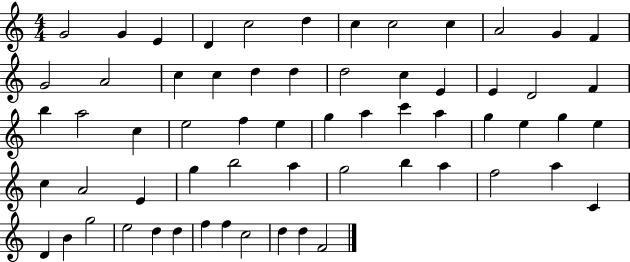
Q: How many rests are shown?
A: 0